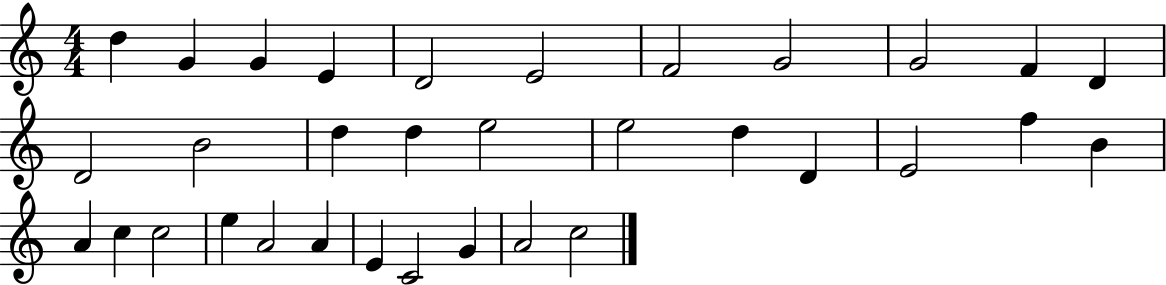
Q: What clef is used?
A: treble